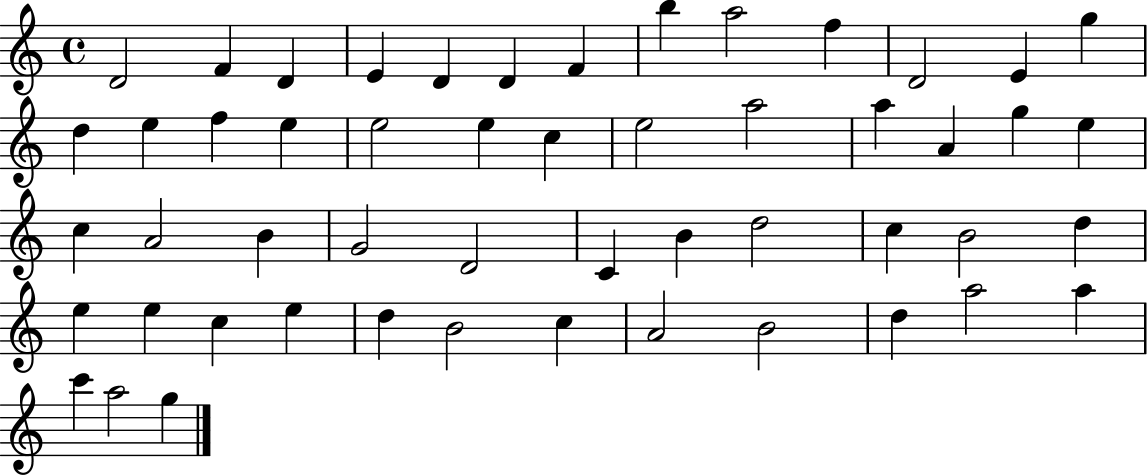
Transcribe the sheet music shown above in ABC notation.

X:1
T:
M:C
L:1/8
K:C
D4 F2 D2 | E2 D2 D2 F2 | b2 a4 f2 | D4 E2 g2 |
d2 e2 f2 e2 | e4 e2 c2 | e4 a4 | a2 A2 g2 e2 |
c2 A4 B2 | G4 D4 | C2 B2 d4 | c2 B4 d2 |
e2 e2 c2 e2 | d2 B4 c2 | A4 B4 | d2 a4 a2 |
c'2 a4 g2 |]